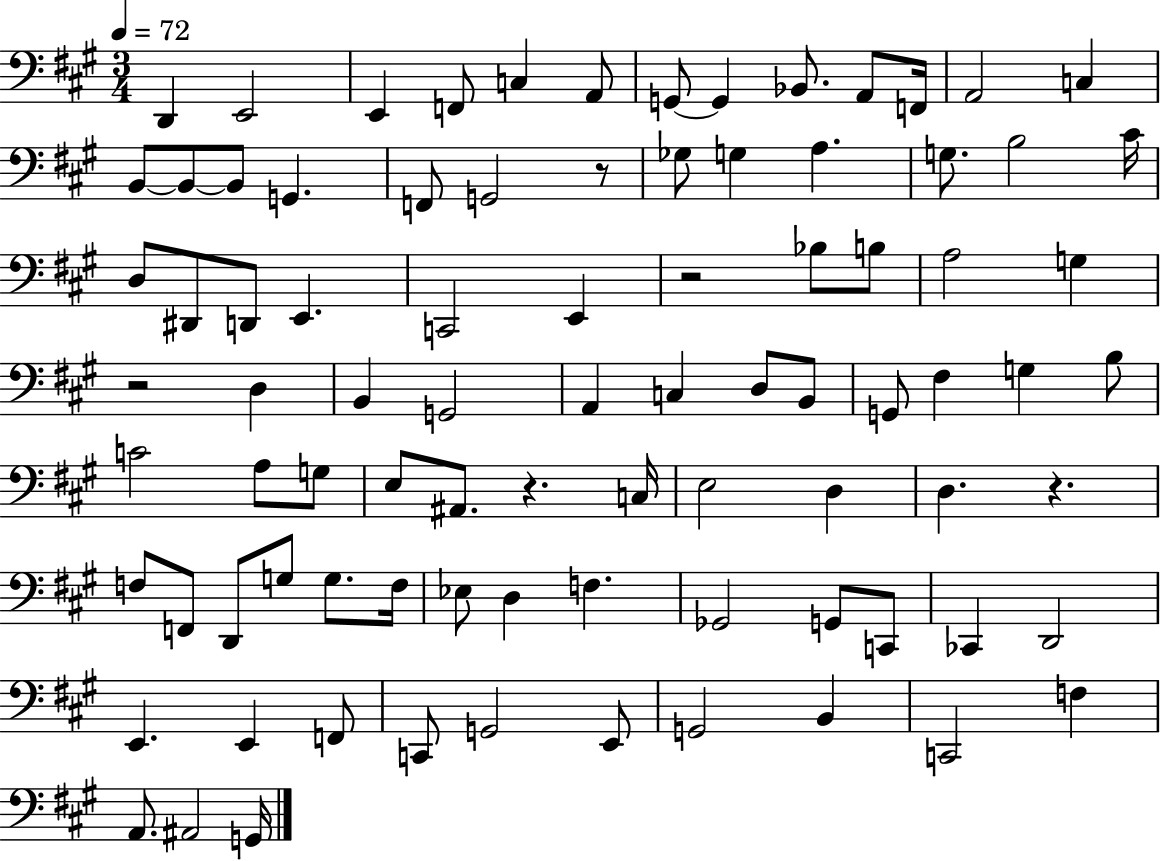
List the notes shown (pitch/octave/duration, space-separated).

D2/q E2/h E2/q F2/e C3/q A2/e G2/e G2/q Bb2/e. A2/e F2/s A2/h C3/q B2/e B2/e B2/e G2/q. F2/e G2/h R/e Gb3/e G3/q A3/q. G3/e. B3/h C#4/s D3/e D#2/e D2/e E2/q. C2/h E2/q R/h Bb3/e B3/e A3/h G3/q R/h D3/q B2/q G2/h A2/q C3/q D3/e B2/e G2/e F#3/q G3/q B3/e C4/h A3/e G3/e E3/e A#2/e. R/q. C3/s E3/h D3/q D3/q. R/q. F3/e F2/e D2/e G3/e G3/e. F3/s Eb3/e D3/q F3/q. Gb2/h G2/e C2/e Cb2/q D2/h E2/q. E2/q F2/e C2/e G2/h E2/e G2/h B2/q C2/h F3/q A2/e. A#2/h G2/s